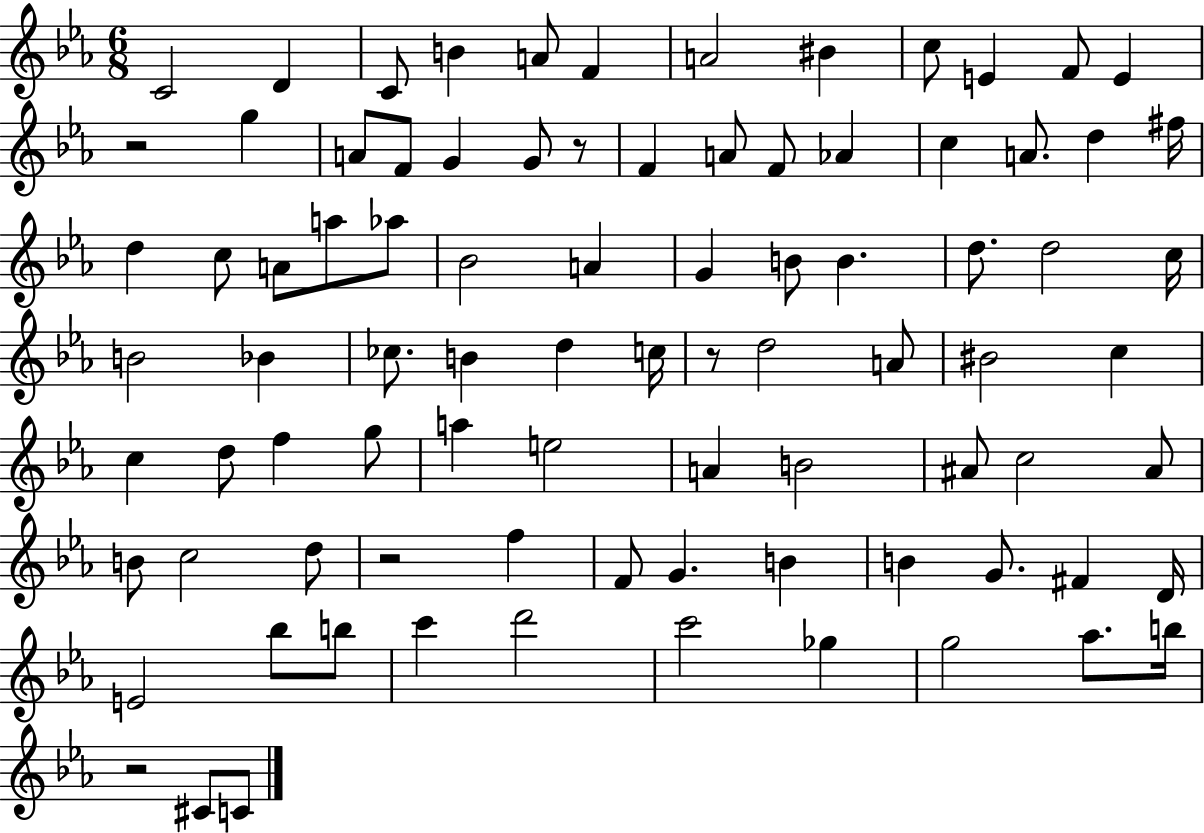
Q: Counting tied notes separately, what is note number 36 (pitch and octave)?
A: D5